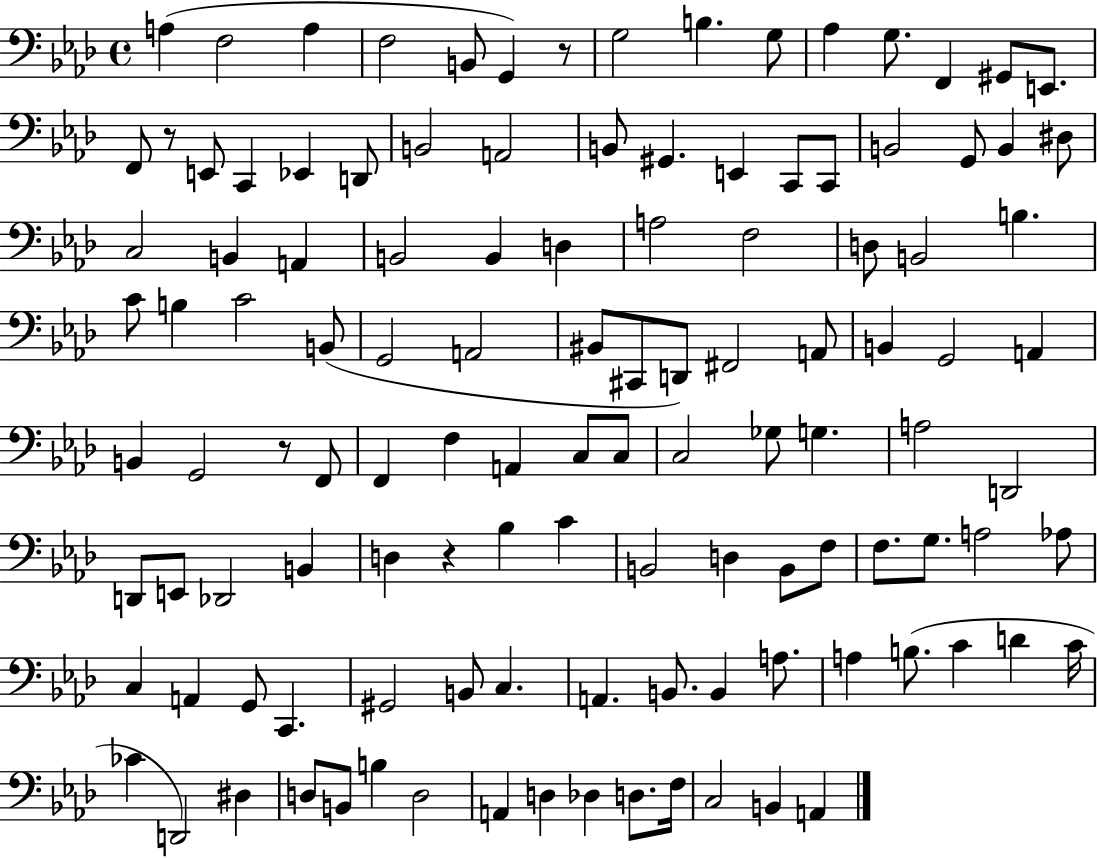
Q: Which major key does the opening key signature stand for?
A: Ab major